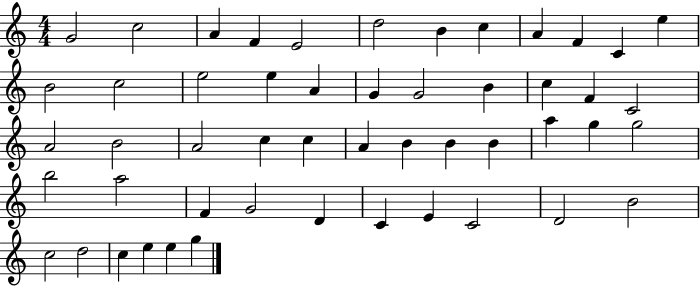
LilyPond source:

{
  \clef treble
  \numericTimeSignature
  \time 4/4
  \key c \major
  g'2 c''2 | a'4 f'4 e'2 | d''2 b'4 c''4 | a'4 f'4 c'4 e''4 | \break b'2 c''2 | e''2 e''4 a'4 | g'4 g'2 b'4 | c''4 f'4 c'2 | \break a'2 b'2 | a'2 c''4 c''4 | a'4 b'4 b'4 b'4 | a''4 g''4 g''2 | \break b''2 a''2 | f'4 g'2 d'4 | c'4 e'4 c'2 | d'2 b'2 | \break c''2 d''2 | c''4 e''4 e''4 g''4 | \bar "|."
}